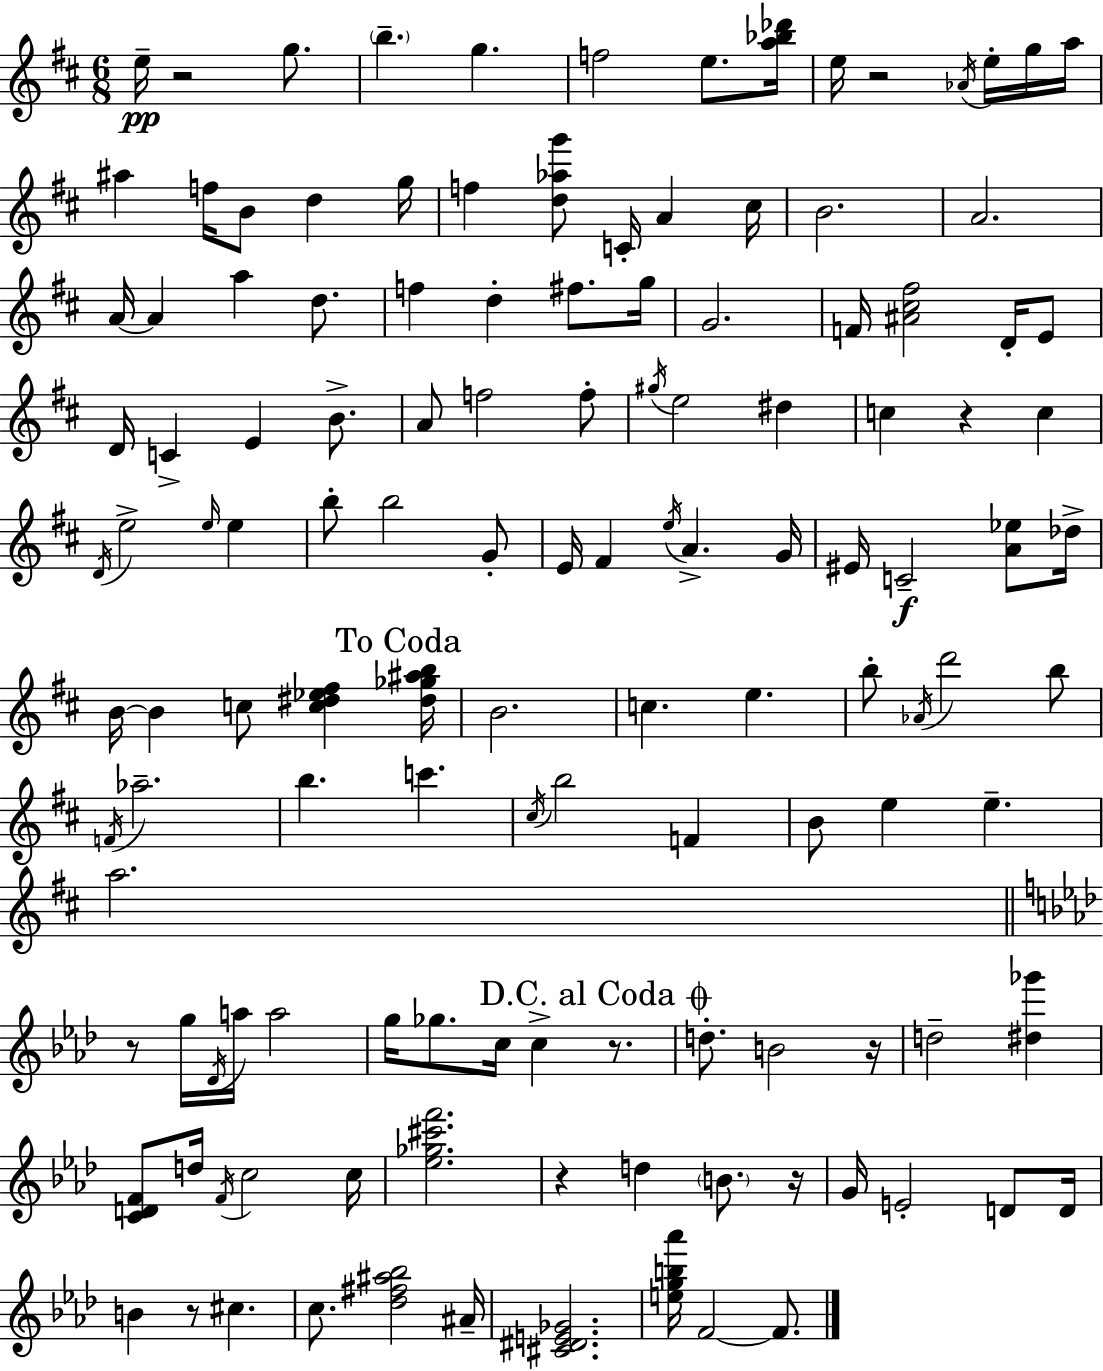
E5/s R/h G5/e. B5/q. G5/q. F5/h E5/e. [A5,Bb5,Db6]/s E5/s R/h {Ab4/s} E5/s G5/s A5/s A#5/q F5/s B4/e D5/q G5/s F5/q [D5,Ab5,G6]/e C4/s A4/q C#5/s B4/h. A4/h. A4/s A4/q A5/q D5/e. F5/q D5/q F#5/e. G5/s G4/h. F4/s [A#4,C#5,F#5]/h D4/s E4/e D4/s C4/q E4/q B4/e. A4/e F5/h F5/e {G#5/s} E5/h D#5/q C5/q R/q C5/q {D4/s} E5/h {E5/s} E5/q B5/e B5/h G4/e E4/s F#4/q {E5/s} A4/q. G4/s E#4/s C4/h [A4,Eb5]/e Db5/s B4/s B4/q C5/e [C5,D#5,Eb5,F#5]/q [D#5,Gb5,A#5,B5]/s B4/h. C5/q. E5/q. B5/e {Ab4/s} D6/h B5/e {F4/s} Ab5/h. B5/q. C6/q. {C#5/s} B5/h F4/q B4/e E5/q E5/q. A5/h. R/e G5/s {Db4/s} A5/s A5/h G5/s Gb5/e. C5/s C5/q R/e. D5/e. B4/h R/s D5/h [D#5,Gb6]/q [C4,D4,F4]/e D5/s {F4/s} C5/h C5/s [Eb5,Gb5,C#6,F6]/h. R/q D5/q B4/e. R/s G4/s E4/h D4/e D4/s B4/q R/e C#5/q. C5/e. [Db5,F#5,A#5,Bb5]/h A#4/s [C#4,D#4,E4,Gb4]/h. [E5,G5,B5,Ab6]/s F4/h F4/e.